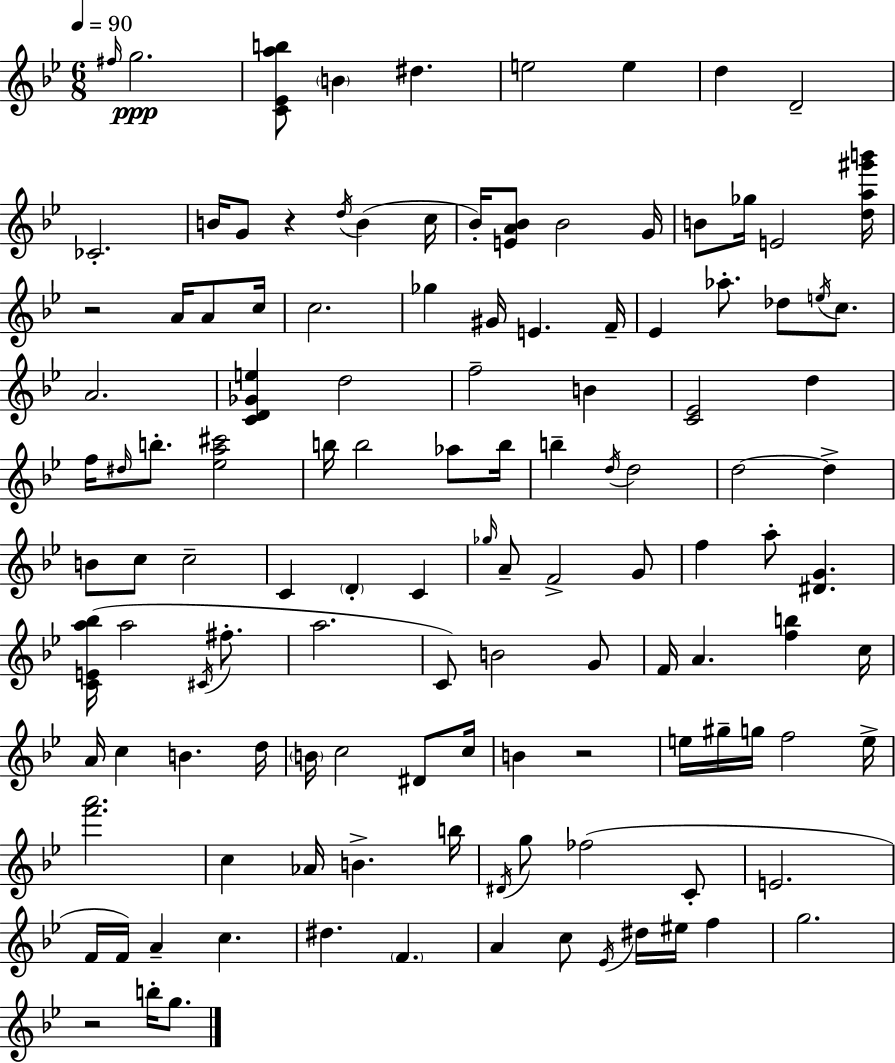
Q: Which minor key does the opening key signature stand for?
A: G minor